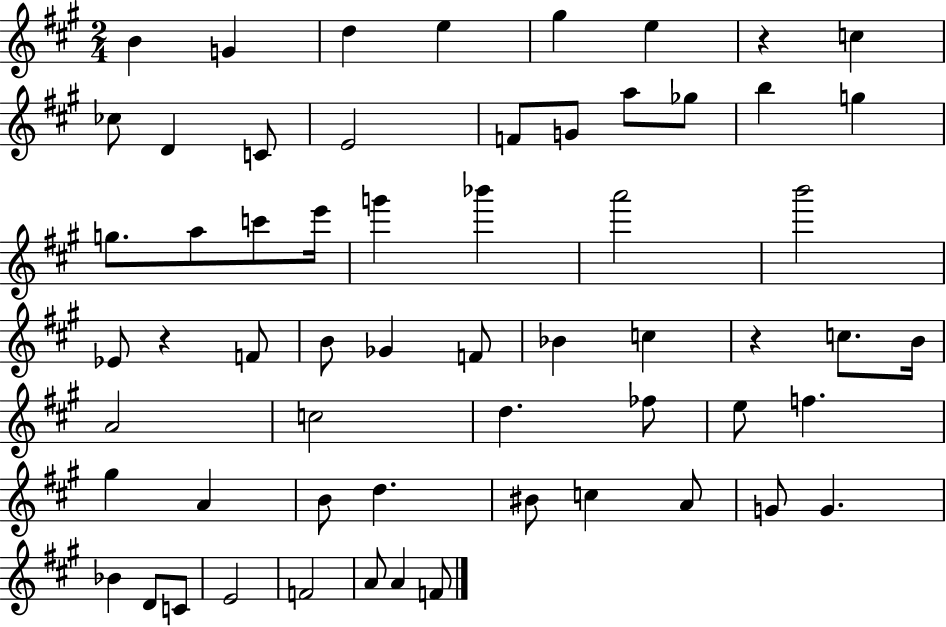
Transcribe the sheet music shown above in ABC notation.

X:1
T:
M:2/4
L:1/8
K:A
B2 =G2 | d2 e2 | g2 e2 | z2 =c2 |
_c D2 =C | E4 | =F =G a _g | b2 =g2 |
=g3/2 a =c' e'/2 | =g'2 _b'2 | a'4 | b'4 |
_E z2 =F | B _G2 =F | _B2 =c2 | z2 =c3/2 B/2 |
A4 | =c4 | d3 _f | e =f3 |
g2 A2 | B d3 | ^B =c2 A | =G =G3 |
_B2 D =C | E4 | =F4 | A A2 =F |]